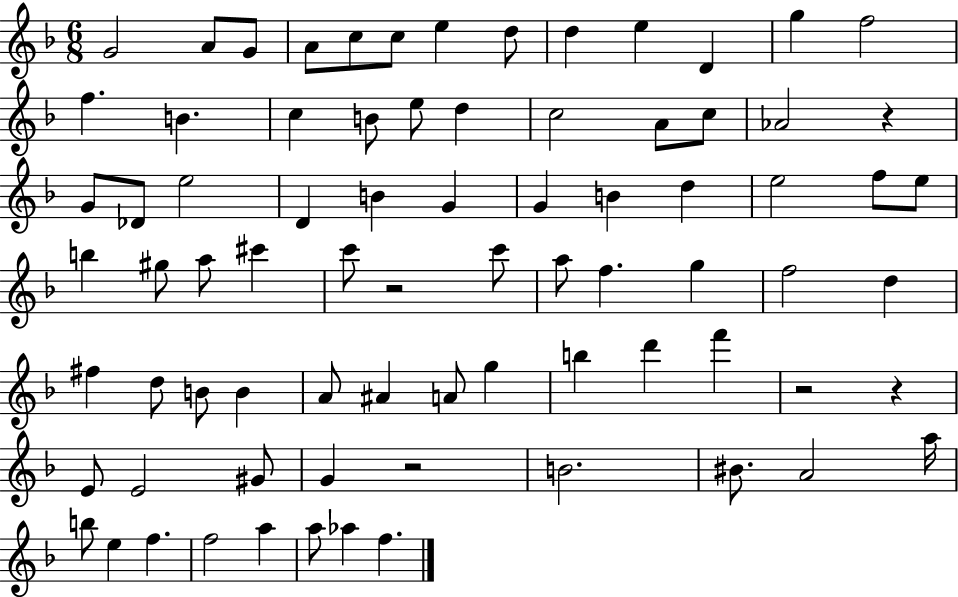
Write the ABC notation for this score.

X:1
T:
M:6/8
L:1/8
K:F
G4 A G | A c c e2 d | d2 e2 D2 | g2 f4 |
f3 =B3 | c2 =B e d2 | c4 A c | _A4 z2 |
G _D e4 | D2 =B2 G2 | G2 =B2 d2 | e4 f e |
=b2 ^g a ^c'2 | c' z4 c' | a f3 g2 | f4 d2 |
^f2 d =B =B2 | A ^A2 =A g2 | =b2 d'2 f'2 | z4 z2 |
E E4 ^G | G2 z4 | =B6 | ^B3/2 A4 a/2 |
=b e2 f3 | f4 a2 | a _a2 f3 |]